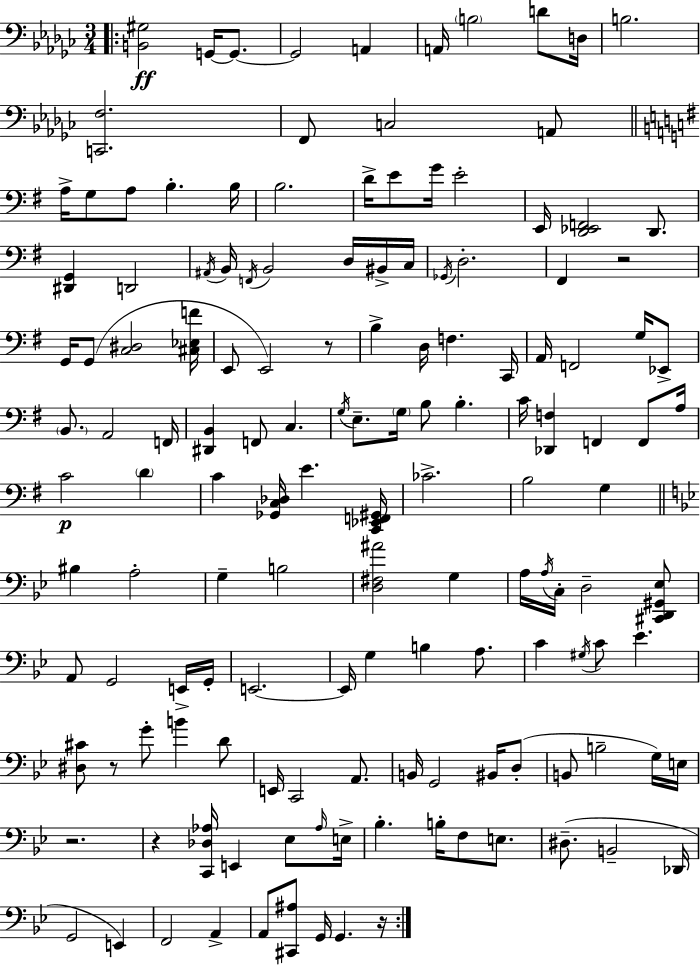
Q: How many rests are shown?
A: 6